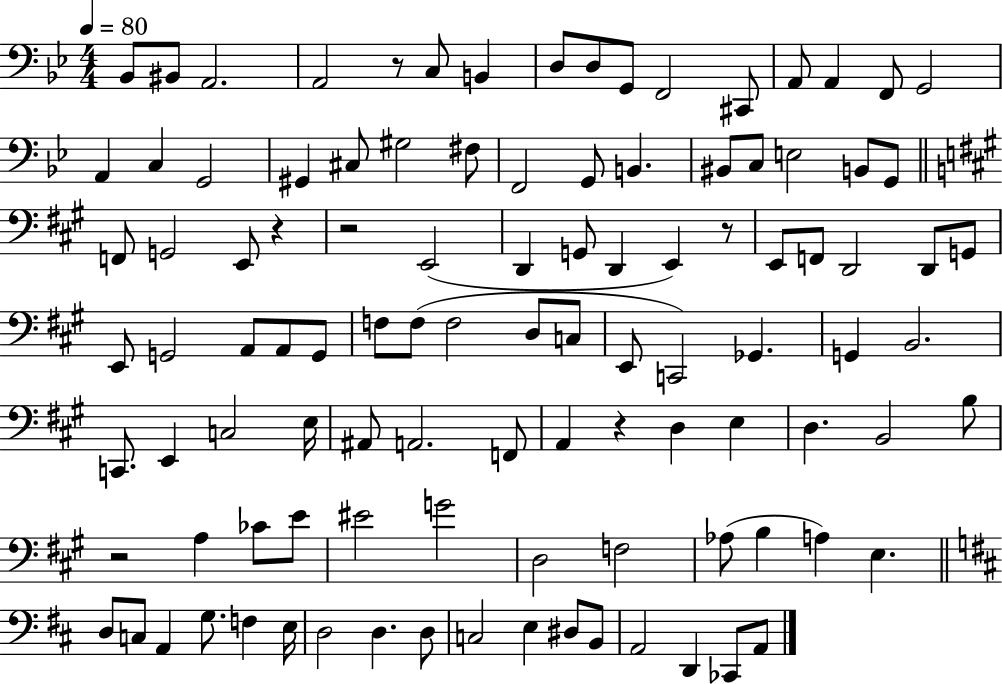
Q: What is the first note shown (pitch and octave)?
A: Bb2